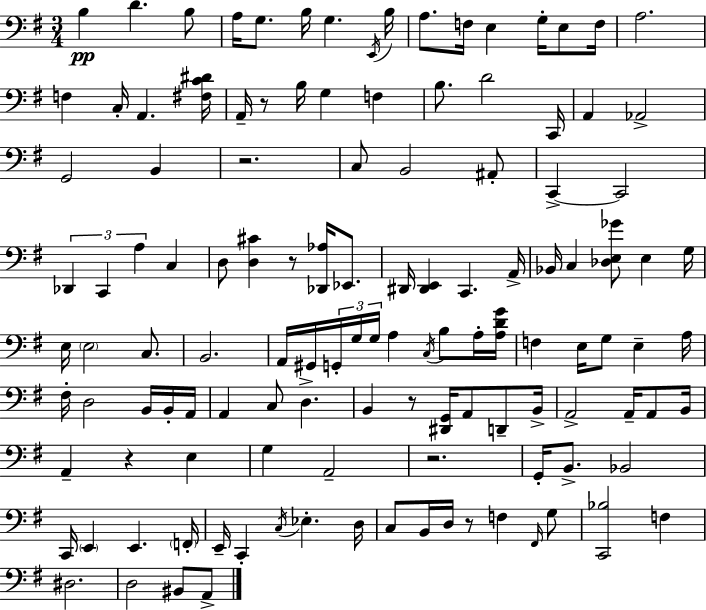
{
  \clef bass
  \numericTimeSignature
  \time 3/4
  \key e \minor
  b4\pp d'4. b8 | a16 g8. b16 g4. \acciaccatura { e,16 } b16 | a8. f16 e4 g16-. e8 f16 | a2. | \break f4 c16-. a,4. <fis c' dis'>16 | a,16-- r8 b16 g4 f4 | b8. d'2 c,16 | a,4 aes,2-> | \break g,2 b,4 | r2. | c8 b,2 ais,8-. | c,4->~ c,2 | \break \tuplet 3/2 { des,4 c,4 a4 } c4 | d8 <d cis'>4 r8 <des, aes>16 ees,8. | dis,16 <dis, e,>4 c,4. a,16-> | bes,16 c4 <des e ges'>8 e4 g16 | \break e16 \parenthesize e2 c8. | b,2. | a,16 gis,16 \tuplet 3/2 { g,16-. g16 g16 } a4 \acciaccatura { c16 } b8 a16-. <a d' g'>16 | f4 e16 g8 e4-- a16 | \break fis16-. d2 b,16 b,16-. a,16 | a,4 c8 d4.-> | b,4 r8 <dis, g,>16 a,8 d,8-- b,16-> | a,2-> a,16-- a,8 b,16 | \break a,4-- r4 e4 | g4 a,2-- | r2. | g,16-. b,8.-> bes,2 | \break c,16 \parenthesize e,4 e,4. \parenthesize f,16-. | e,16-- c,4-. \acciaccatura { c16 } ees4.-. d16 | c8 b,16 d16 r8 f4 \grace { fis,16 } g8 | <c, bes>2 f4 | \break dis2. | d2 bis,8 a,8-> | \bar "|."
}